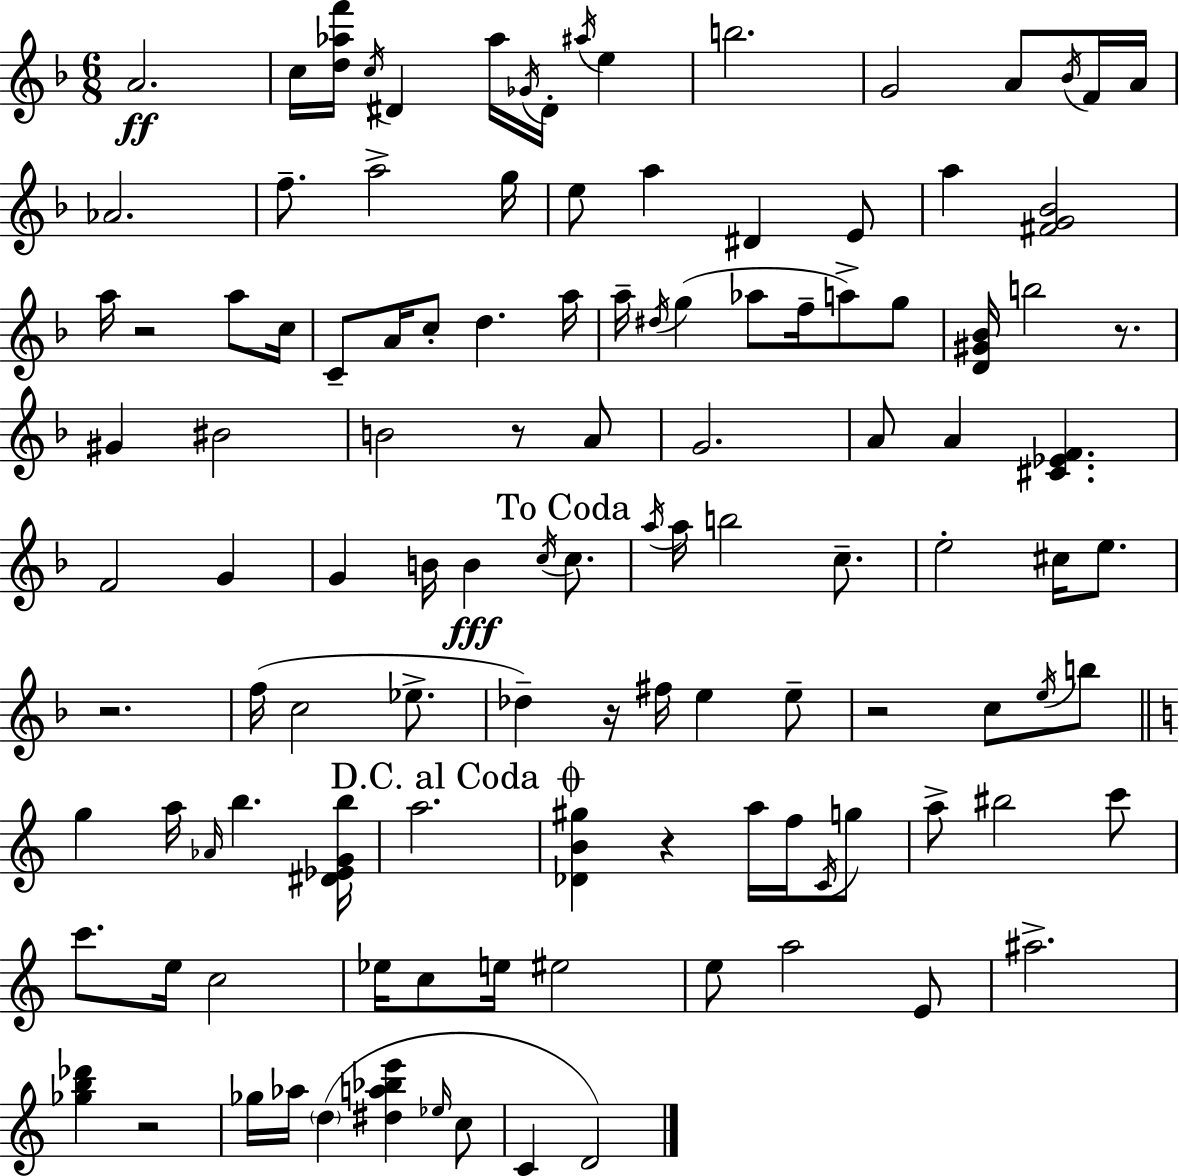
X:1
T:
M:6/8
L:1/8
K:F
!ff!A6 | c/2 [d_af']/2 {/c/2} ^D2 _a/2 {/_G/2} .^D/2 {/^a/2} e2 | =b6 | G4 A {/B/2} F/2 A/2 |
_A6 | !tenuto!f3/2 !accent!a4 g/2 | e a2 ^D2 E | a2 [^FGB]4 |
a/2 z4 a c/2 | !tenuto!C A/2 .c d3 a/2 | !tenuto!a/2 {/^d/2} (g2 _a !tenuto!f/2 !accent!=a) g | [D^GB]/2 =b4 z3/2 |
^G2 ^B4 | =B4 z A | G6 | A A2 [^C_EF]3 |
F4 G2 | G2 =B/2 !fff!=B2 {/c/2} c3/2 "^To Coda"| {/a/2} a/2 =b4 !tenuto!c3/2 | .e4 ^c/2 e3/2 |
z6 | (f/2 c4 !accent!_e3/2 | !tenuto!_d2) z/2 ^f/2 e2 !tenuto!e | z4 c {/e/2} =b ||
K:C
g2 a/2 {_A/2} b3 [^D_EGb]/2 | a6 "^D.C. al Coda"| !coda![_DB^g]2 z2 a/2 f/2 {/C/2} =g | !accent!a ^b4 c' |
c'3/2 e/2 c4 | _e/2 c =e/2 ^e4 | e a4 E | !accent!^a6 |
[_gb_d']2 z4 | _g/2 _a/2 (d2 [^d=a_be']2 {_e/2} c | C2 D4) |]